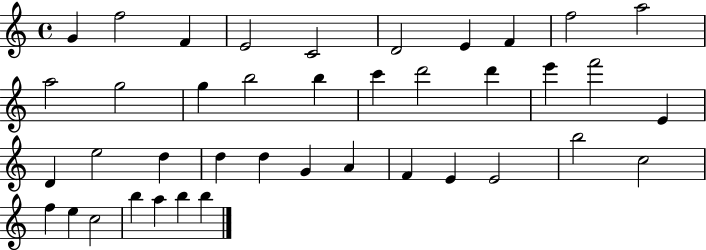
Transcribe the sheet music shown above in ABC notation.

X:1
T:
M:C
L:1/8
K:C
G2 f4 F2 | E4 C4 | D4 E2 F2 | f4 a4 |
a4 g4 | g2 b4 b2 | c'2 d'4 d'2 | e'2 f'4 E2 |
D2 e4 d2 | d2 d2 G2 A2 | F2 E2 E4 | b4 c4 |
f2 e2 c4 | b2 a2 b2 b2 |]